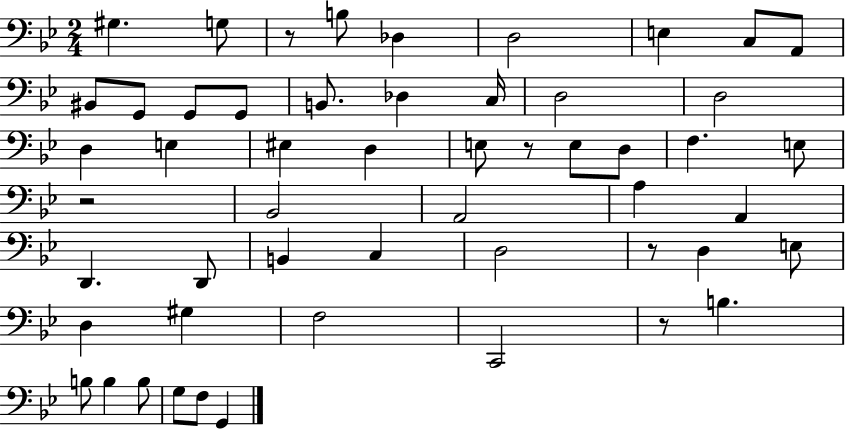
X:1
T:
M:2/4
L:1/8
K:Bb clef=bass
^G,3 =G, | z =B, _D,2 | D,4 | =E,2 C, A,, |
^B,, G,, G,, G,, | =B,,3/2 _D,2 C,/2 | D,4 | D,4 |
D,2 =E,2 | ^E,2 D,2 | =E, z =E, D, | F,3 =E, |
z4 | B,,4 | A,,4 | A,2 A,,2 |
D,,3 D,, | =B,,2 C,2 | D,4 | z D,2 =E, |
D,2 ^G,2 | F,4 | C,,4 | z =B,3 |
=B, =B,2 =B, | G, F, G,,2 |]